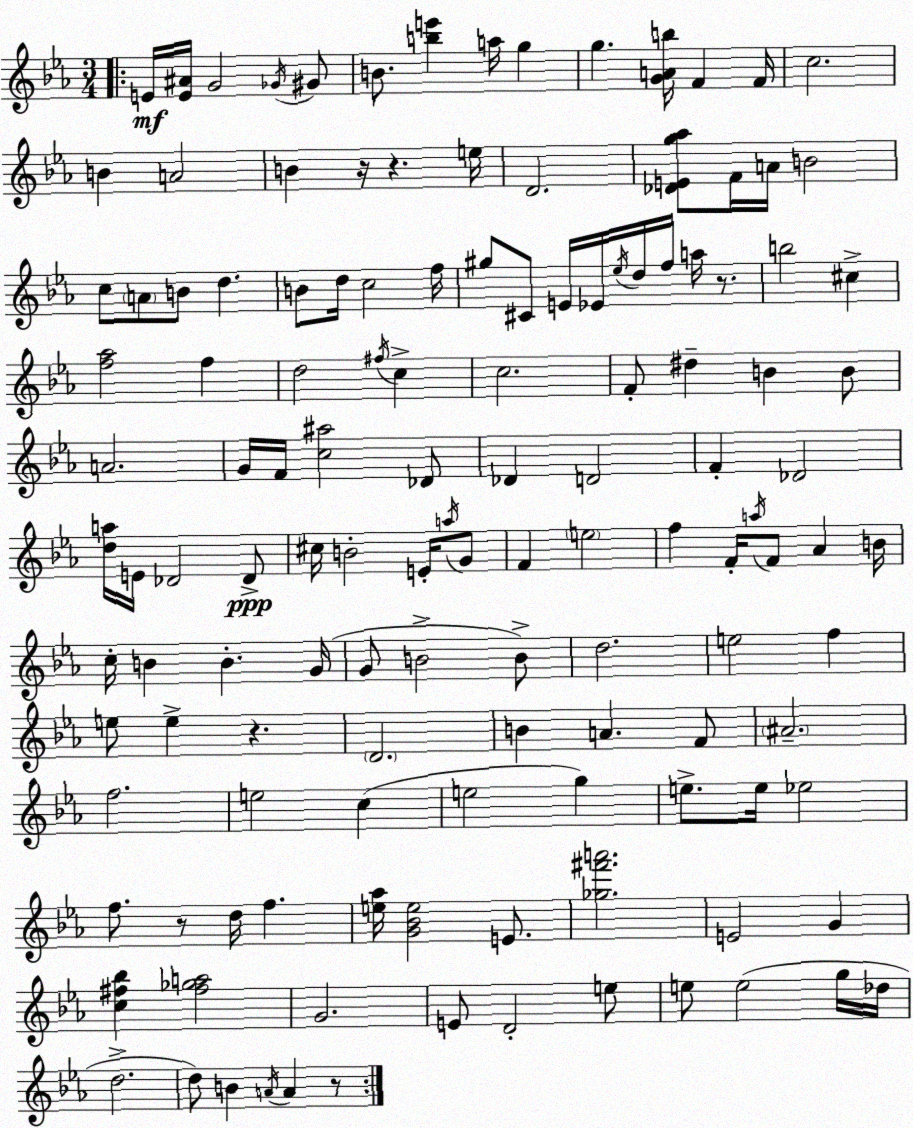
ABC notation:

X:1
T:
M:3/4
L:1/8
K:Cm
|: !mf!=E/2 [=E^A]/2 G4 {/_G/2} ^G | =B3/2 [=b=e']2 =a/2 g2 | g3 [G=A=b]/2 F2 F/2 | c6 |
=B2 =A4 | =B2 z/2 z3 =e/2 | D6 | [_D=Ega] F/2 =A/2 =B4 |
c =A =B d3 | =B d/2 c4 f/2 | ^g ^C =E/2 _E/2 {/_e/2} d/2 f/2 =a/2 z3/2 | =b4 !accent!^c2 |
[fa]4 f2 | d4 {/^f/2} !accent!c2 | c6 | .F !tenuto!^d2 =B2 =B |
=A6 | G/2 F/2 [c^a]4 _D | _D2 =D4 | .F2 _D4 |
[d=a]/2 =E/2 _D4 !ppp!!accent!_D | ^c/2 .=B4 .=E/2 {/=a/2} G | F2 =e4 | f2 .F/2 {/=a/2} F _A2 =B/2 |
.c/2 =B2 .=B3 (G/2 | G !accent!=B4 !accent!=B) | d6 | =e4 f2 |
=e !accent!=e2 z3 | D6 | =B2 =A3 F | !tenuto!^A6 |
f6 | =e4 (c2 | =e4 g2) | !accent!=e3/2 =e/2 _e4 |
f3/2 z d/2 f3 | [=ea]/2 [GB=e]4 =E3/2 | [_g^f'=a']6 | =E4 G2 |
[c^fb]2 [^f_g=a]4 | G6 | =E .D4 =e | =e (=e4 g/2 _d/2 |
!accent!d6 | d) =B2 {/=A/2} =A2 z :|